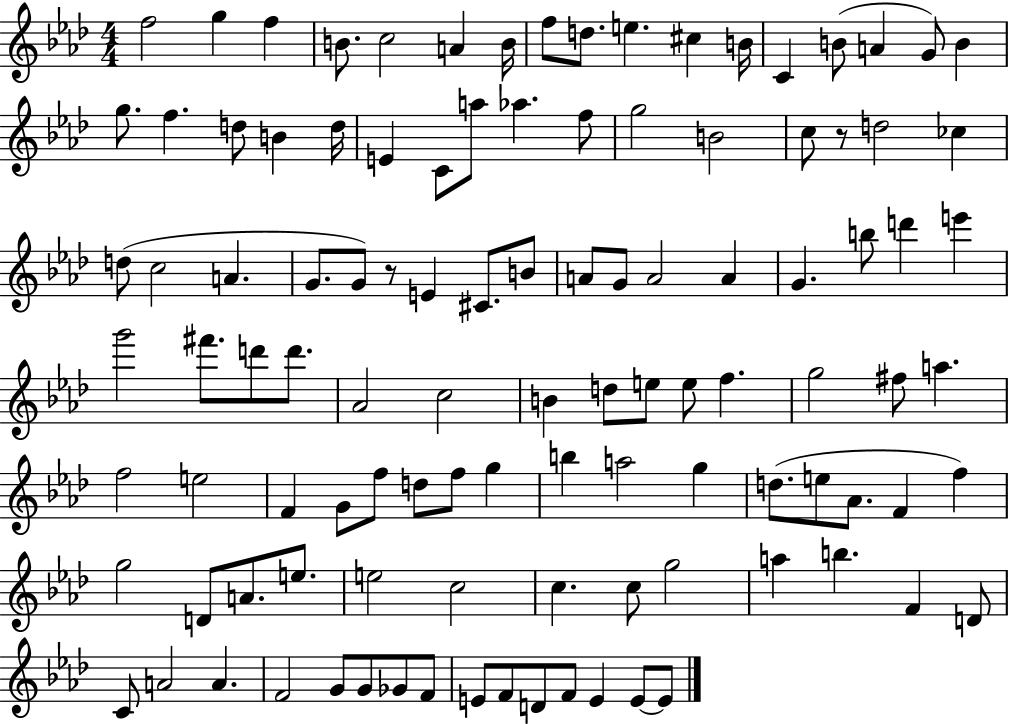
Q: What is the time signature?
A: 4/4